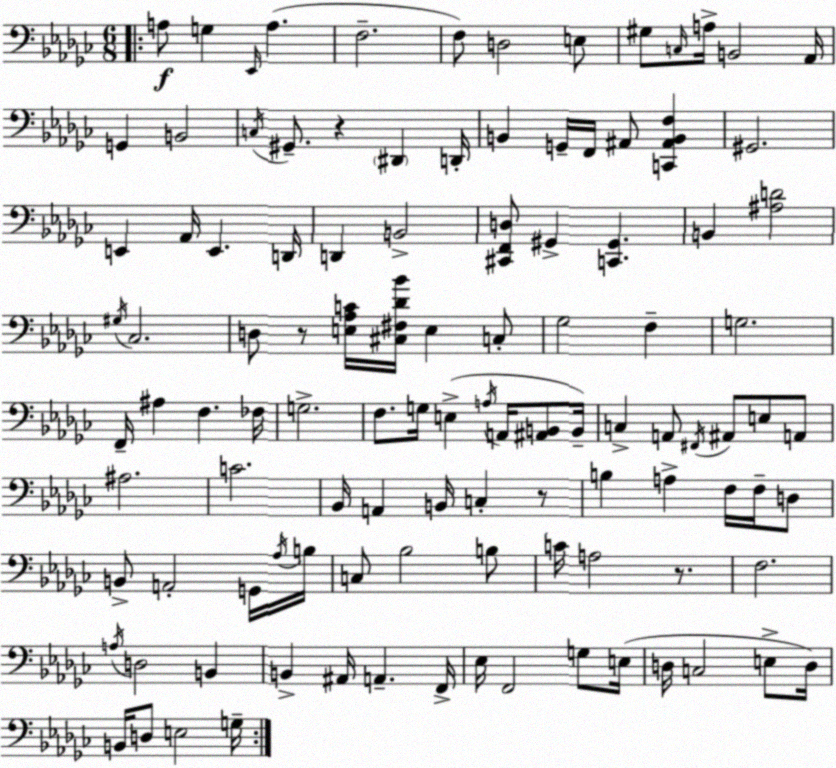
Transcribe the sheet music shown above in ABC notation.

X:1
T:
M:6/8
L:1/8
K:Ebm clef=bass
|: !f!=A, =G,2 {E,,/2} (=A,3 | !tenuto!F,6 | F,) =D,4 =E, | ^G, {=C,/2} !accent!=A,/2 =B,,4 _A,,/2 |
=G,,2 =B,,4 | {/=C,/2} !tenuto!^G,,3/2 z2 ^D,,2 .=D,,/2 | =B,,2 !tenuto!=G,,/2 F,,/2 ^A,, [=C,,^A,,=B,,F,]2 | ^G,,6 |
=E,,2 A,,/2 =E,,3 =D,,/2 | =D,,2 !accent!=B,,4 | [^C,,F,,=D,] !accent!^G,,2 [=C,,^G,,]3 | =B,,2 [^A,=D]4 |
{/^G,/2} C,6 | =D, z [=E,A,=C]/2 [^C,^F,_DB]/2 =E,2 .=C, | G,4 !tenuto!F,2 | =G,6 |
!tenuto!F,,/2 ^A,2 F,3 _F,/2 | !accent!=G,6 | F,3/2 =G,/2 (!accent!=E,2 {/=A,/2} =A,,/2 [^A,,=B,,] !tenuto!=B,,/2) | !accent!=C,2 =A,, {/^F,,/2} ^A,, =E, =A,, |
^A,6 | =C6 | B,,/2 =A,,2 =B,,/2 .=C,2 z | =B,2 !accent!=A,2 F,/2 !tenuto!F,/2 =D, |
!accent!=B,, .=A,,4 =G,,/2 {/_A,/2} =B,/2 | =C, B,4 =B, | =C/2 =A,4 z3/2 | F,6 |
{/=A,/2} =D,4 =B,,2 | !accent!=B,,2 ^A,,/2 !tenuto!=A,,3 !accent!F,,/2 | E,/2 F,,4 =G, (=E,/2 | =D,/2 =C,4 !accent!=E, =D,/2) |
=B,,/2 =D, =E,4 !tenuto!=G,/2 :|